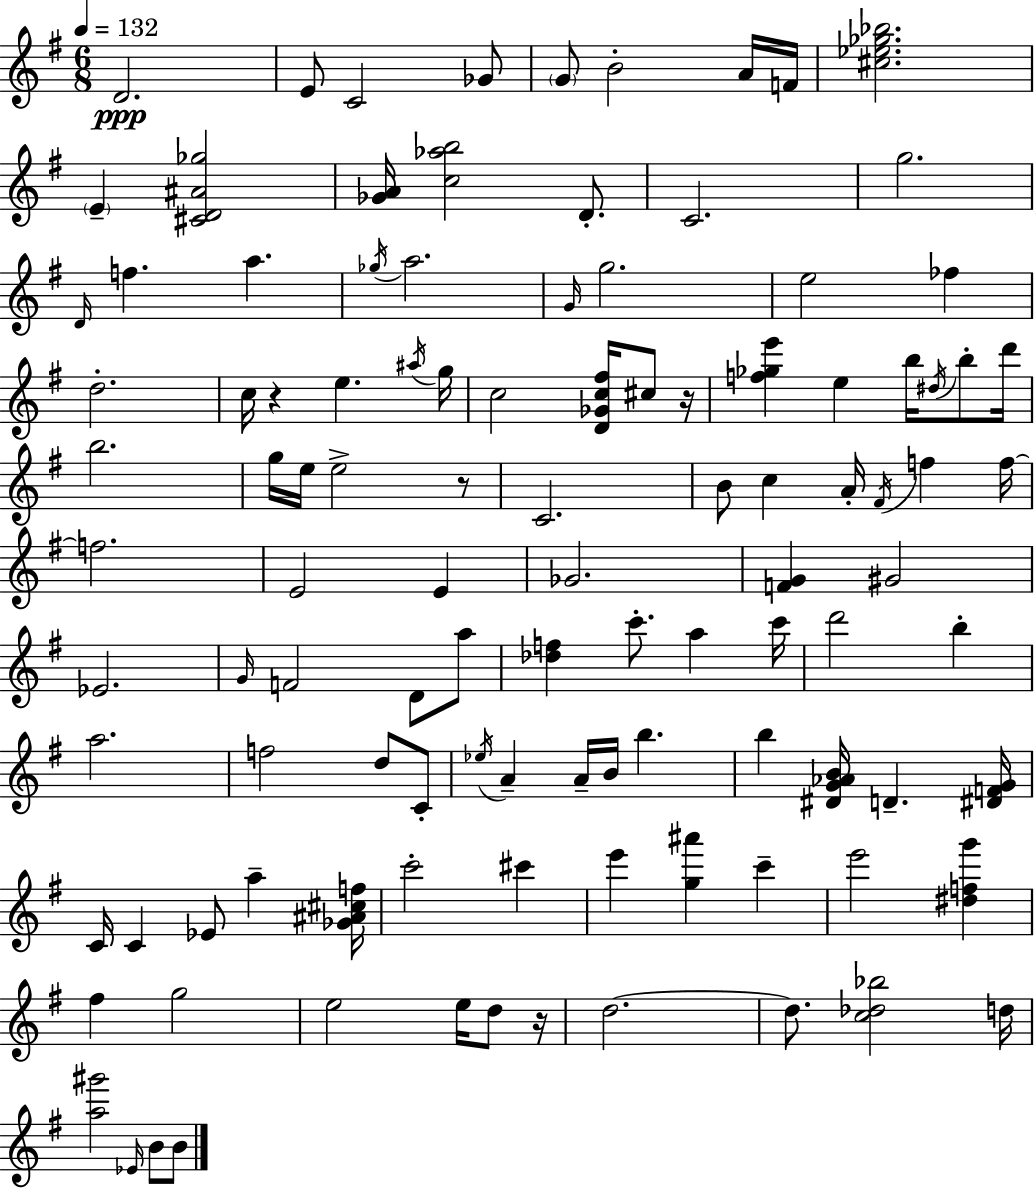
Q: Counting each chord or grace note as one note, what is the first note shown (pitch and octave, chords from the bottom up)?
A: D4